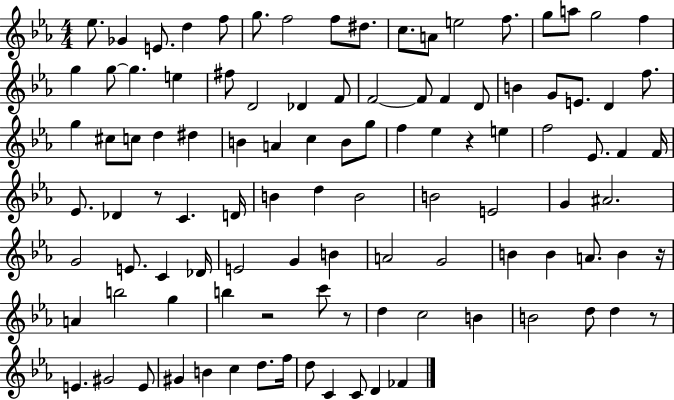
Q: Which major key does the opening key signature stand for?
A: Eb major